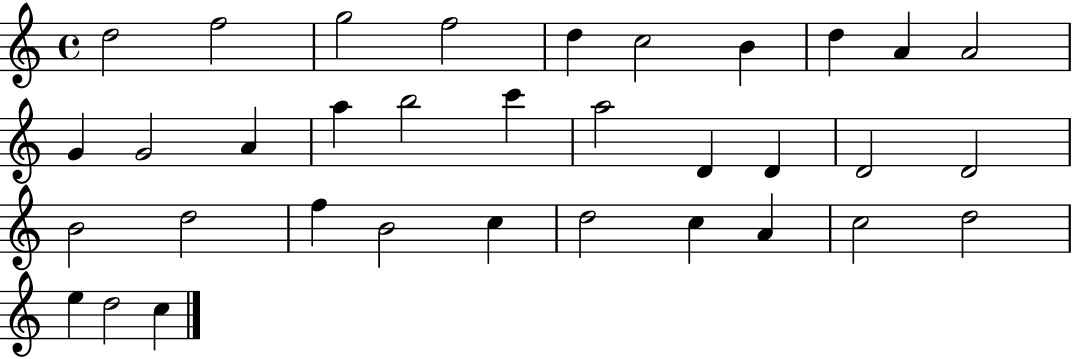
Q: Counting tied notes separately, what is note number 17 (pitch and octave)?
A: A5